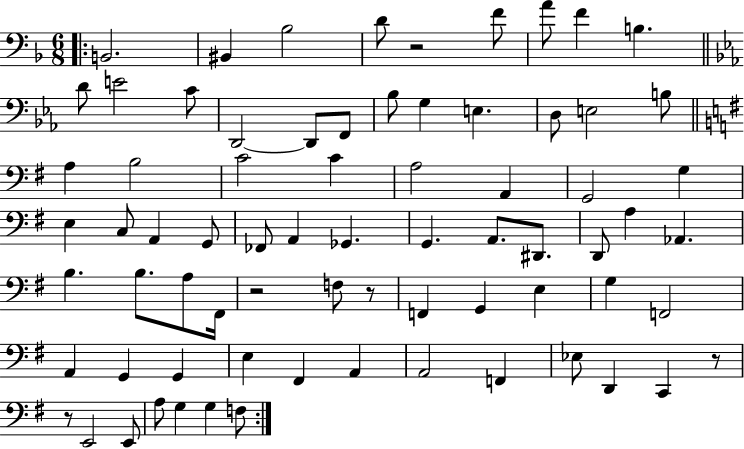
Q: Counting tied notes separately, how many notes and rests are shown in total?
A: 73